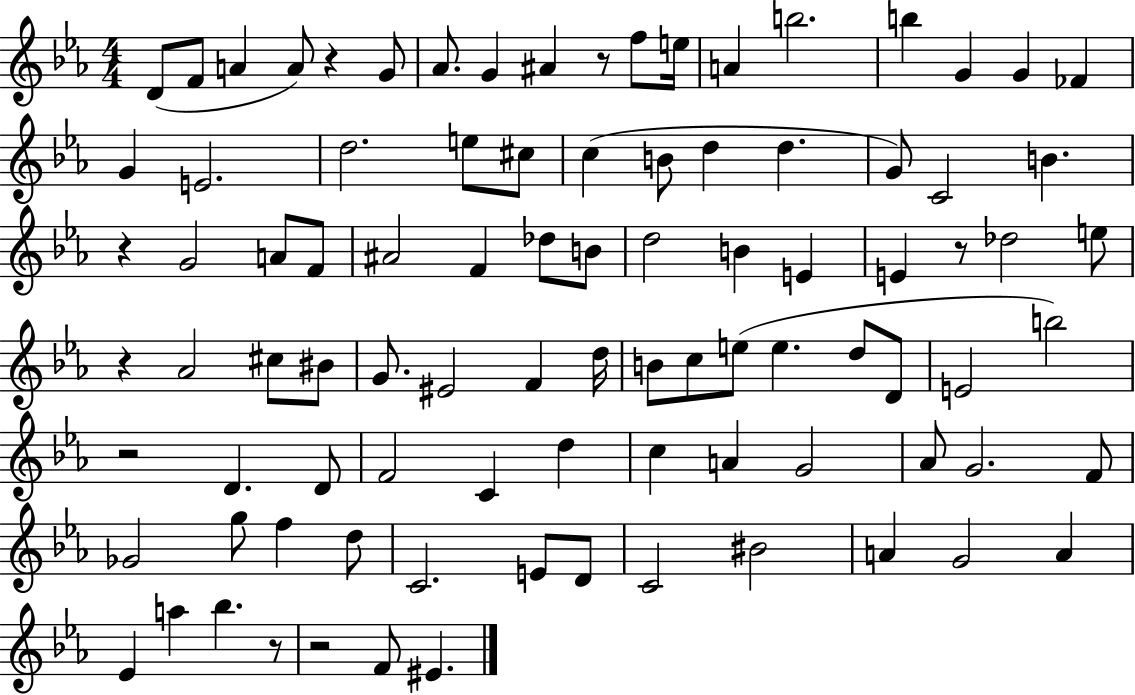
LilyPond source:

{
  \clef treble
  \numericTimeSignature
  \time 4/4
  \key ees \major
  d'8( f'8 a'4 a'8) r4 g'8 | aes'8. g'4 ais'4 r8 f''8 e''16 | a'4 b''2. | b''4 g'4 g'4 fes'4 | \break g'4 e'2. | d''2. e''8 cis''8 | c''4( b'8 d''4 d''4. | g'8) c'2 b'4. | \break r4 g'2 a'8 f'8 | ais'2 f'4 des''8 b'8 | d''2 b'4 e'4 | e'4 r8 des''2 e''8 | \break r4 aes'2 cis''8 bis'8 | g'8. eis'2 f'4 d''16 | b'8 c''8 e''8( e''4. d''8 d'8 | e'2 b''2) | \break r2 d'4. d'8 | f'2 c'4 d''4 | c''4 a'4 g'2 | aes'8 g'2. f'8 | \break ges'2 g''8 f''4 d''8 | c'2. e'8 d'8 | c'2 bis'2 | a'4 g'2 a'4 | \break ees'4 a''4 bes''4. r8 | r2 f'8 eis'4. | \bar "|."
}